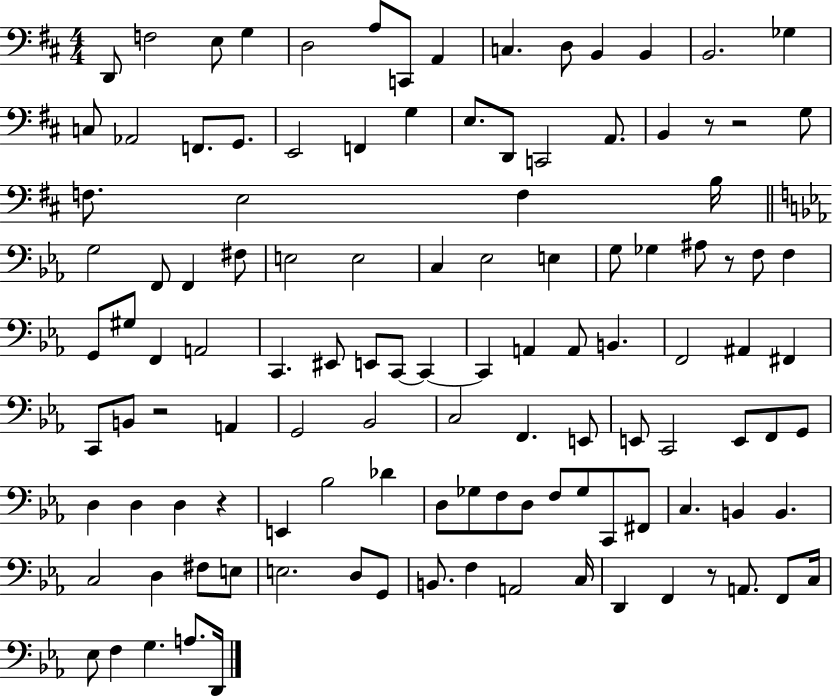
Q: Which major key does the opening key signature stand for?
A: D major